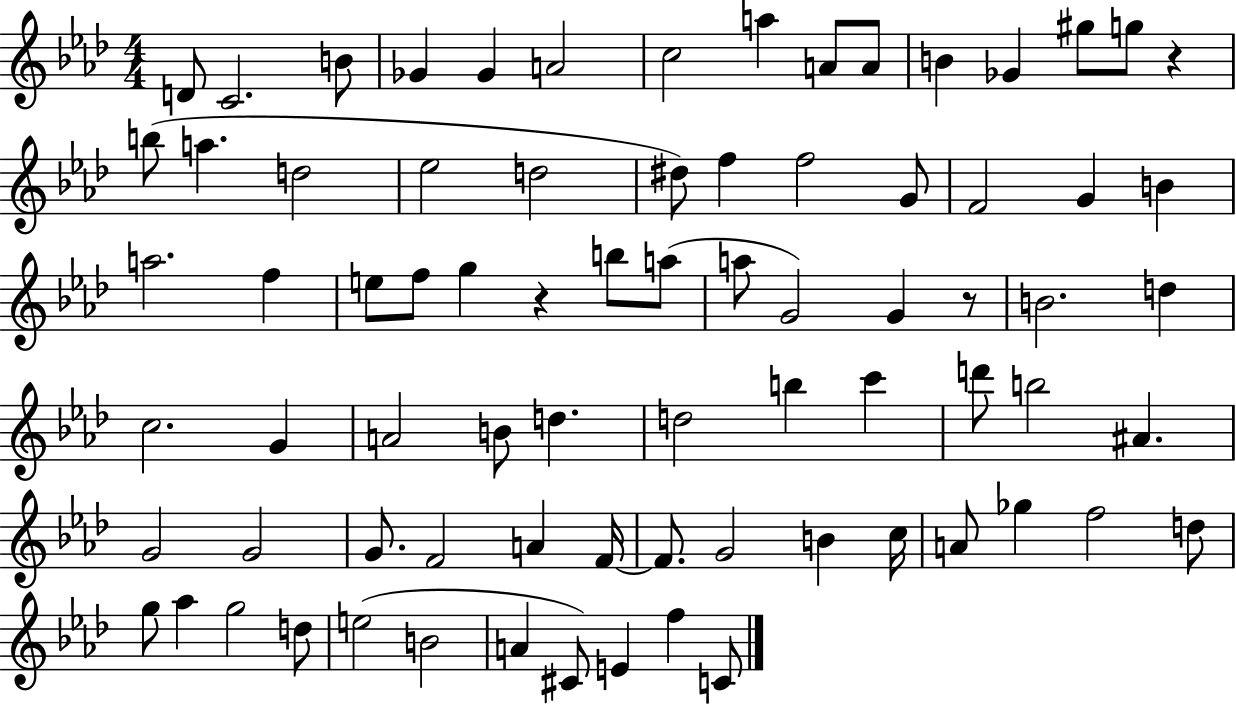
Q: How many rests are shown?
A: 3